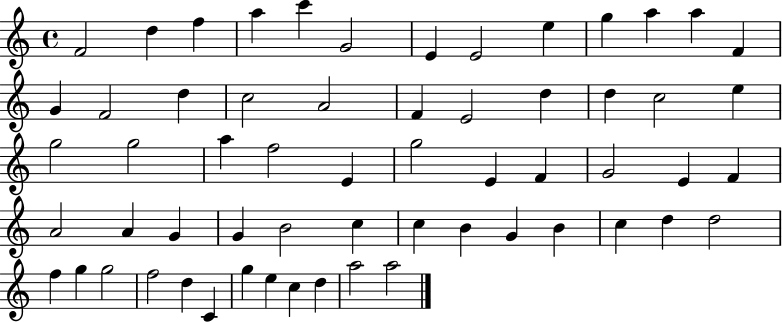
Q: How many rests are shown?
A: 0